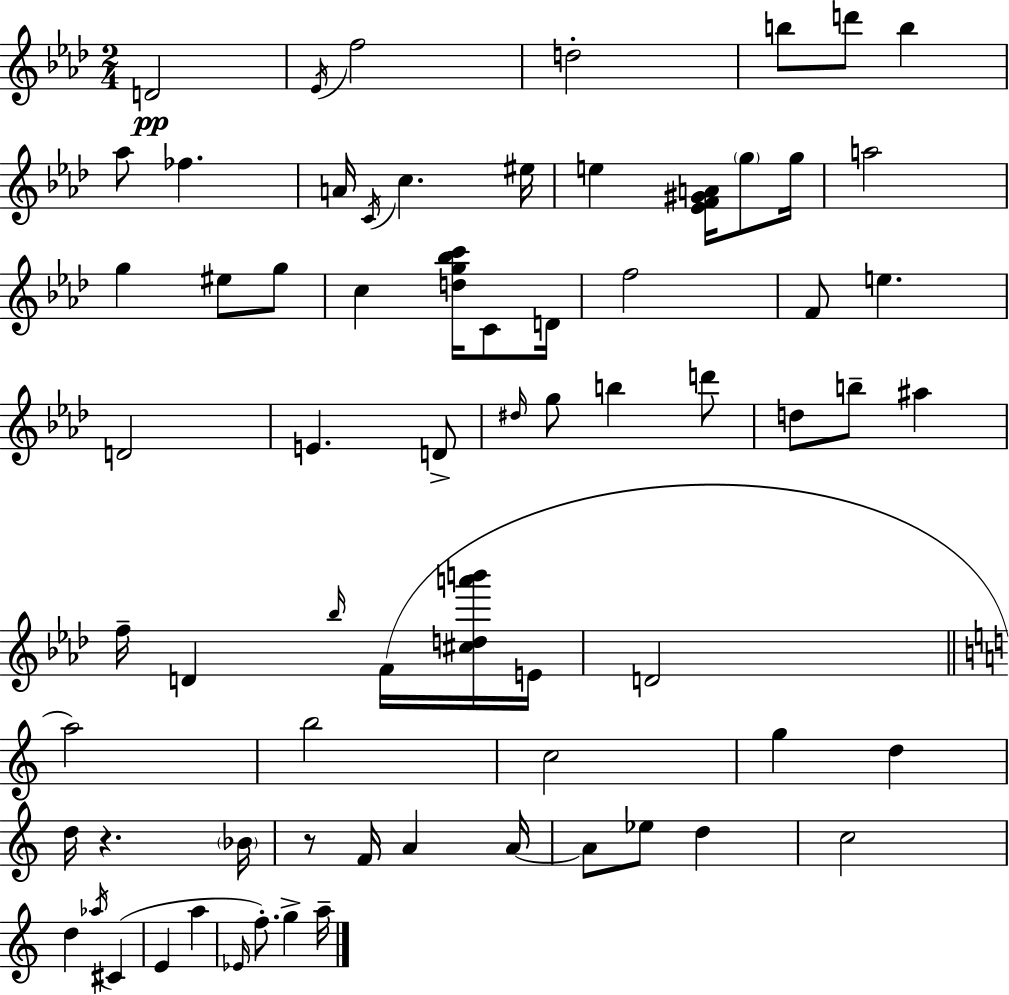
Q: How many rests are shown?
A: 2